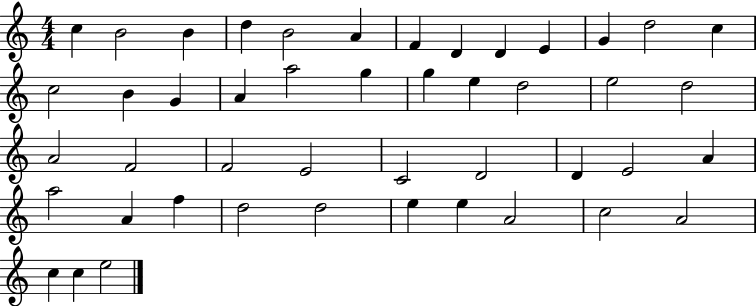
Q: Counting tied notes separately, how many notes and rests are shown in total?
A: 46